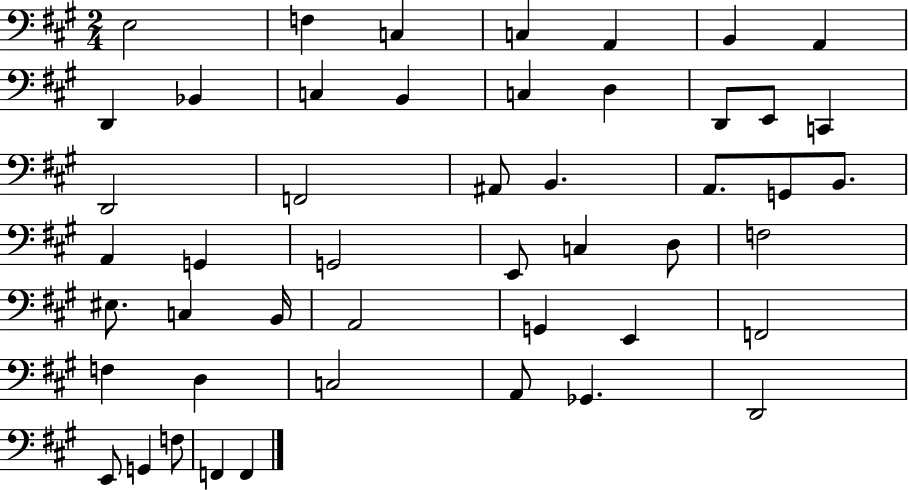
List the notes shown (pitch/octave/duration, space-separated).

E3/h F3/q C3/q C3/q A2/q B2/q A2/q D2/q Bb2/q C3/q B2/q C3/q D3/q D2/e E2/e C2/q D2/h F2/h A#2/e B2/q. A2/e. G2/e B2/e. A2/q G2/q G2/h E2/e C3/q D3/e F3/h E#3/e. C3/q B2/s A2/h G2/q E2/q F2/h F3/q D3/q C3/h A2/e Gb2/q. D2/h E2/e G2/q F3/e F2/q F2/q